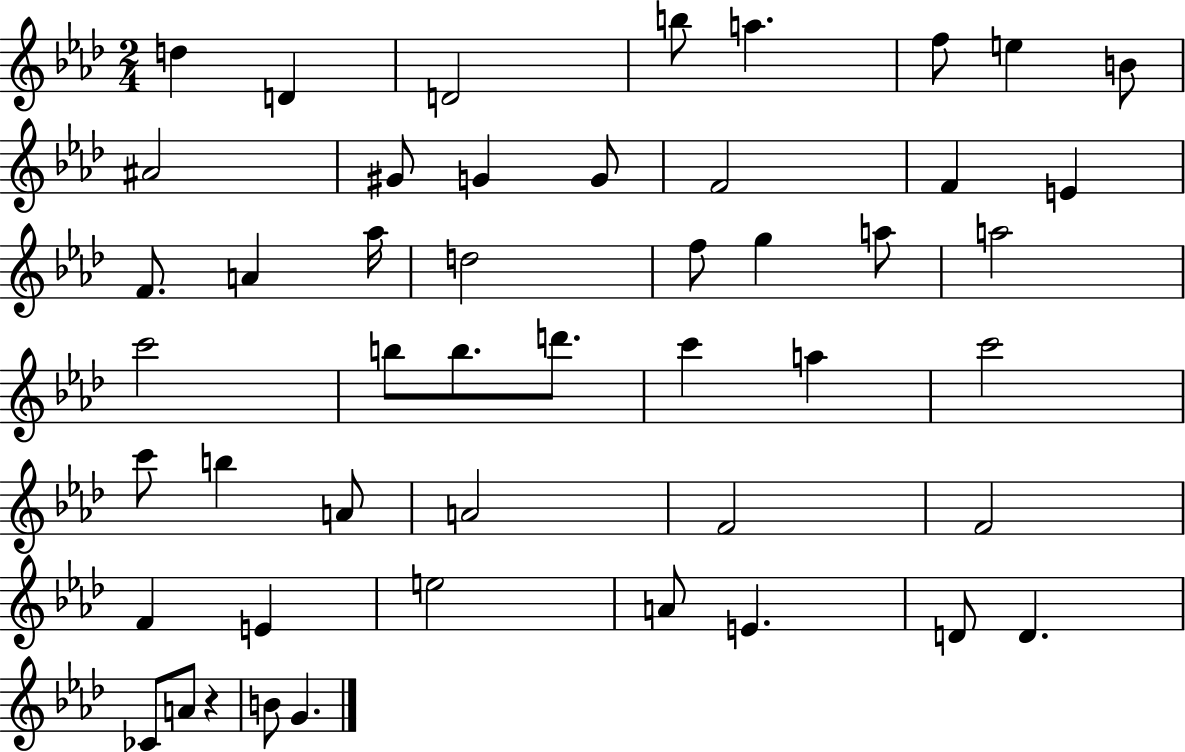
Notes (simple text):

D5/q D4/q D4/h B5/e A5/q. F5/e E5/q B4/e A#4/h G#4/e G4/q G4/e F4/h F4/q E4/q F4/e. A4/q Ab5/s D5/h F5/e G5/q A5/e A5/h C6/h B5/e B5/e. D6/e. C6/q A5/q C6/h C6/e B5/q A4/e A4/h F4/h F4/h F4/q E4/q E5/h A4/e E4/q. D4/e D4/q. Cb4/e A4/e R/q B4/e G4/q.